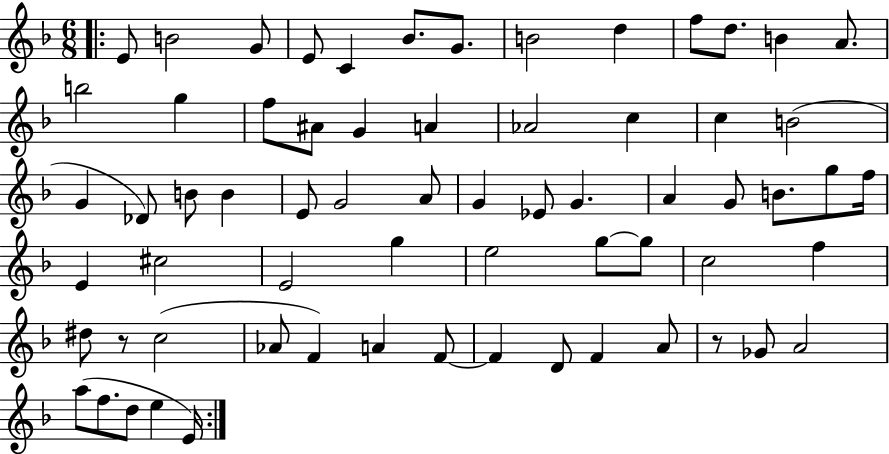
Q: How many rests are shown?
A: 2